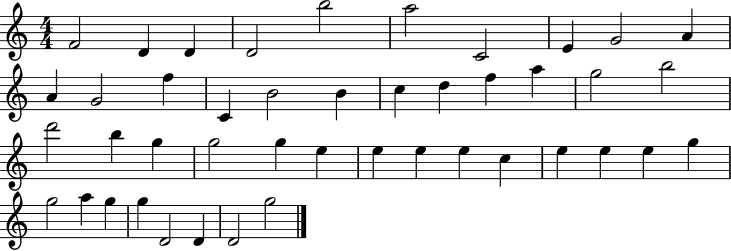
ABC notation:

X:1
T:
M:4/4
L:1/8
K:C
F4 D2 D2 | D4 b4 | a4 C4 | E2 G4 A2 |
A2 G4 f2 | C2 B4 B2 | c2 d2 f2 a2 | g4 b4 |
d'4 b2 g2 | g4 g2 e2 | e2 e2 e2 c2 | e2 e2 e2 g2 |
g4 a2 g2 | g2 D4 D2 | D4 g4 |]